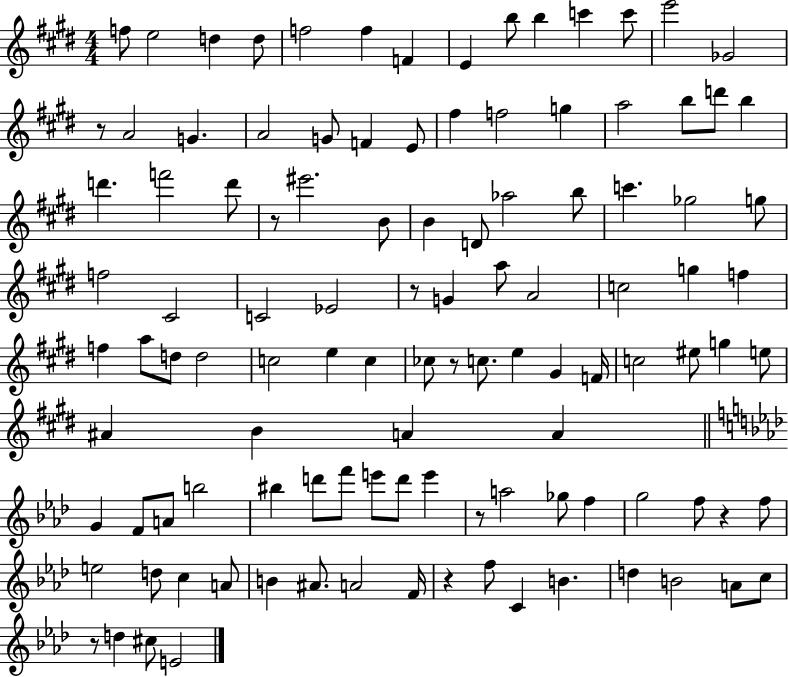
F5/e E5/h D5/q D5/e F5/h F5/q F4/q E4/q B5/e B5/q C6/q C6/e E6/h Gb4/h R/e A4/h G4/q. A4/h G4/e F4/q E4/e F#5/q F5/h G5/q A5/h B5/e D6/e B5/q D6/q. F6/h D6/e R/e E#6/h. B4/e B4/q D4/e Ab5/h B5/e C6/q. Gb5/h G5/e F5/h C#4/h C4/h Eb4/h R/e G4/q A5/e A4/h C5/h G5/q F5/q F5/q A5/e D5/e D5/h C5/h E5/q C5/q Cb5/e R/e C5/e. E5/q G#4/q F4/s C5/h E#5/e G5/q E5/e A#4/q B4/q A4/q A4/q G4/q F4/e A4/e B5/h B#5/q D6/e F6/e E6/e D6/e E6/q R/e A5/h Gb5/e F5/q G5/h F5/e R/q F5/e E5/h D5/e C5/q A4/e B4/q A#4/e. A4/h F4/s R/q F5/e C4/q B4/q. D5/q B4/h A4/e C5/e R/e D5/q C#5/e E4/h